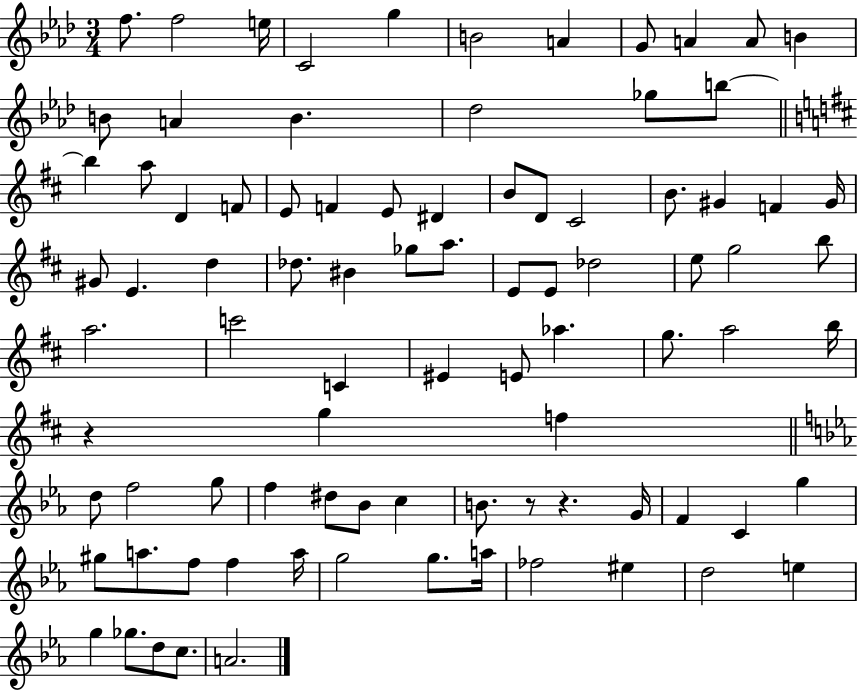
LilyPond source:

{
  \clef treble
  \numericTimeSignature
  \time 3/4
  \key aes \major
  f''8. f''2 e''16 | c'2 g''4 | b'2 a'4 | g'8 a'4 a'8 b'4 | \break b'8 a'4 b'4. | des''2 ges''8 b''8~ | \bar "||" \break \key d \major b''4 a''8 d'4 f'8 | e'8 f'4 e'8 dis'4 | b'8 d'8 cis'2 | b'8. gis'4 f'4 gis'16 | \break gis'8 e'4. d''4 | des''8. bis'4 ges''8 a''8. | e'8 e'8 des''2 | e''8 g''2 b''8 | \break a''2. | c'''2 c'4 | eis'4 e'8 aes''4. | g''8. a''2 b''16 | \break r4 g''4 f''4 | \bar "||" \break \key ees \major d''8 f''2 g''8 | f''4 dis''8 bes'8 c''4 | b'8. r8 r4. g'16 | f'4 c'4 g''4 | \break gis''8 a''8. f''8 f''4 a''16 | g''2 g''8. a''16 | fes''2 eis''4 | d''2 e''4 | \break g''4 ges''8. d''8 c''8. | a'2. | \bar "|."
}